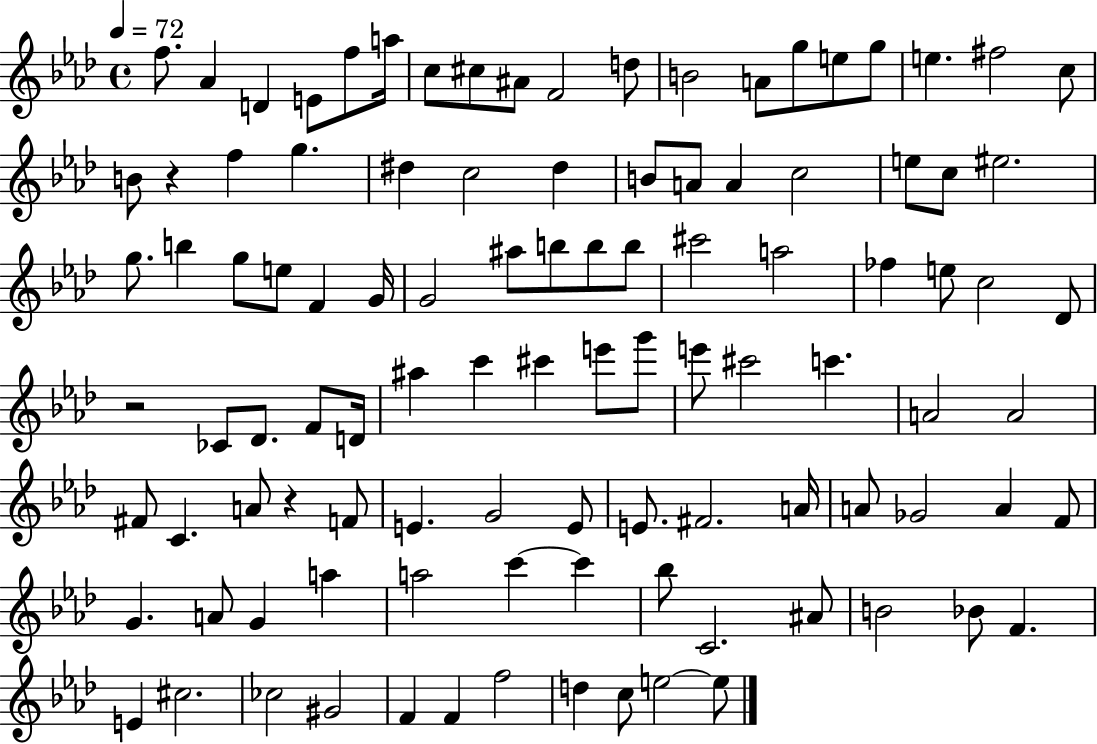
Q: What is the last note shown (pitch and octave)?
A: E5